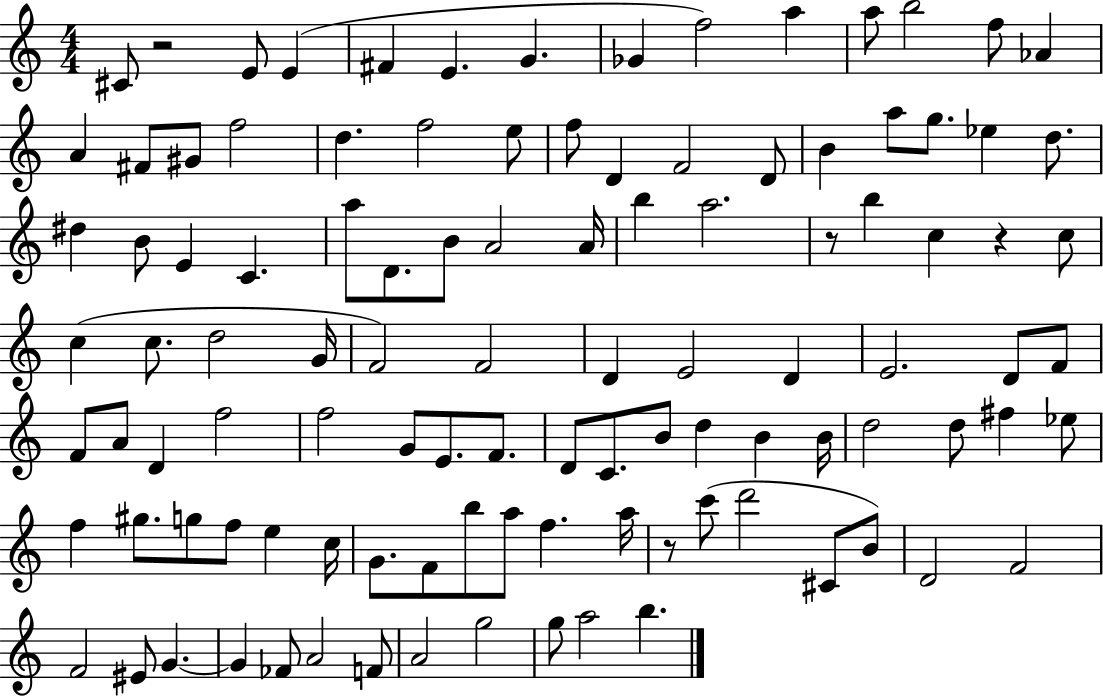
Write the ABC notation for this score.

X:1
T:
M:4/4
L:1/8
K:C
^C z4 E (E2 | ^F2 E3 G3 | _G2 f4) a2 | a b4 f _A2 |
A2 ^F ^G =f4 | d3 f4 e | f D2 F4 D | B2 a g3/2 _e2 d3/2 |
^d2 B E2 C3 | a D3/2 B A4 A/2 | b2 a6 | z b2 c2 z2 c |
(c2 c3/2 d4 G/2 | F4) F4 | D2 E4 D2 | E6 D F |
F A D2 f4 | f4 G E3/2 F3/2 | D C3/2 B d2 B2 B/2 | d4 d ^f2 _e |
f2 ^g3/2 =g f e2 c/2 | G3/2 F b a f3 a/2 | z (c' d'4 ^C B) | D4 F4 |
F4 ^E G3- | G2 _F A4 =F | A4 g4 | g a4 b3 |]